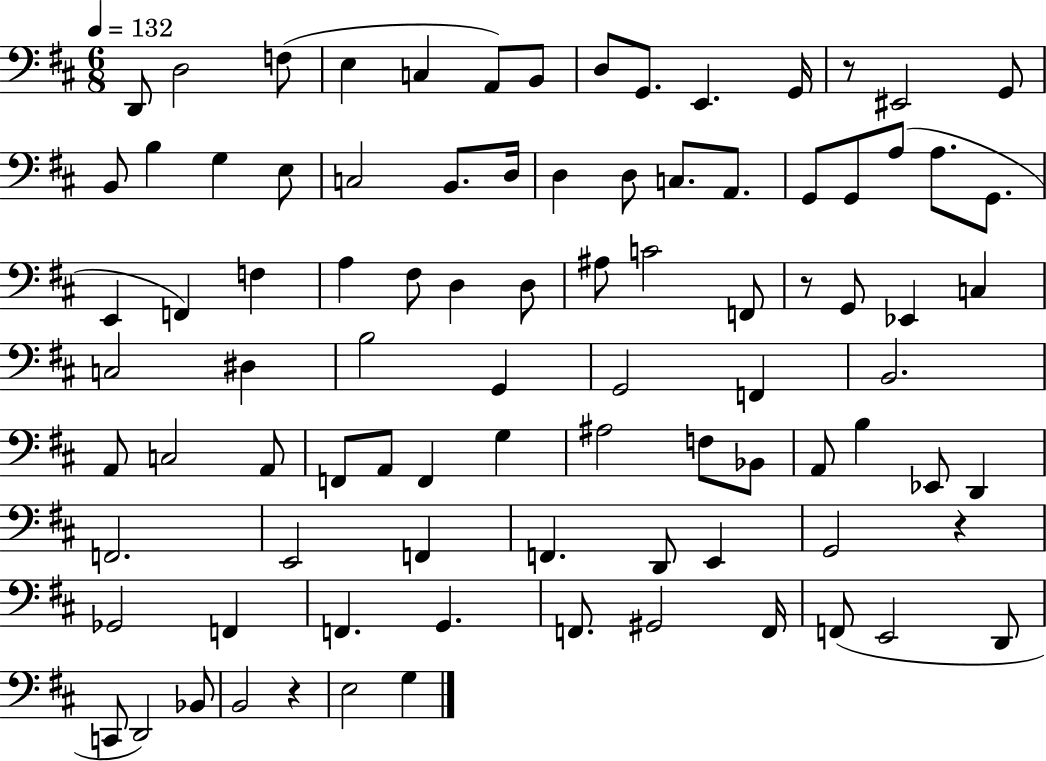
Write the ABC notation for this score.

X:1
T:
M:6/8
L:1/8
Q:1/4=132
K:D clef=bass
D,, D,4 (=F, | E,2 =C,2 A,,) B,, | D, G,,3/2 E,,3 G,,/2 | z ^E,,4 G,, |
B,, B,2 G,2 E, | =C,4 B,,3/2 D,/2 | D,2 D, =C,3/2 A,,3/2 | G,, G,, (A, A,3/2 G,,3/2 |
E,,2 =F,,2) =F,2 | A,2 F, D,2 D, | ^A, =C4 =F,, | z G,, _E,,2 =C,2 |
=C,4 ^D,2 | B,4 G,,2 | G,,4 =F,,2 | B,,6 |
A,, =C,4 A,, | =F,, A,, =F,,2 G,2 | ^A,4 =F, _B,, | A,, B,2 _E,, D,,2 |
=F,,6 | E,,4 =F,,2 | =F,,3 D,, E,,2 | G,,4 z2 |
_G,,4 =F,,2 | =F,,3 G,,3 | =F,,3/2 ^G,,4 =F,,/2 | (=F,, E,,4 D,, |
=C,, D,,4) _B,, | B,,4 z2 | E,4 G,2 |]